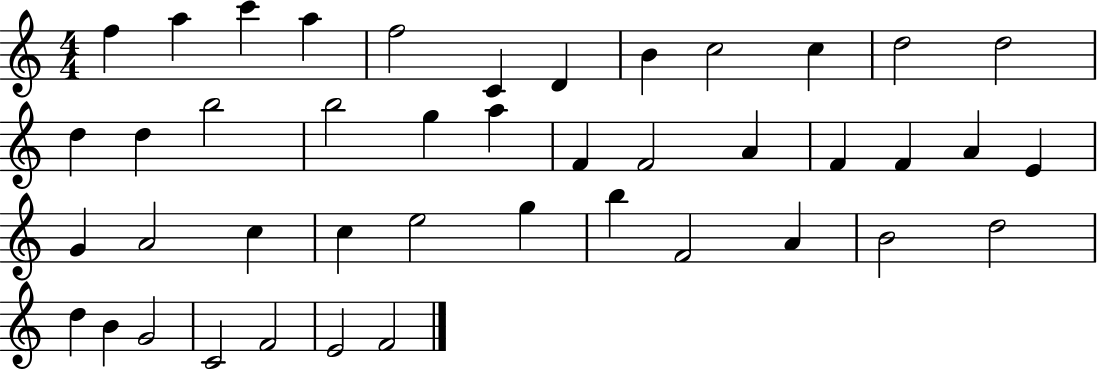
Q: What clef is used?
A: treble